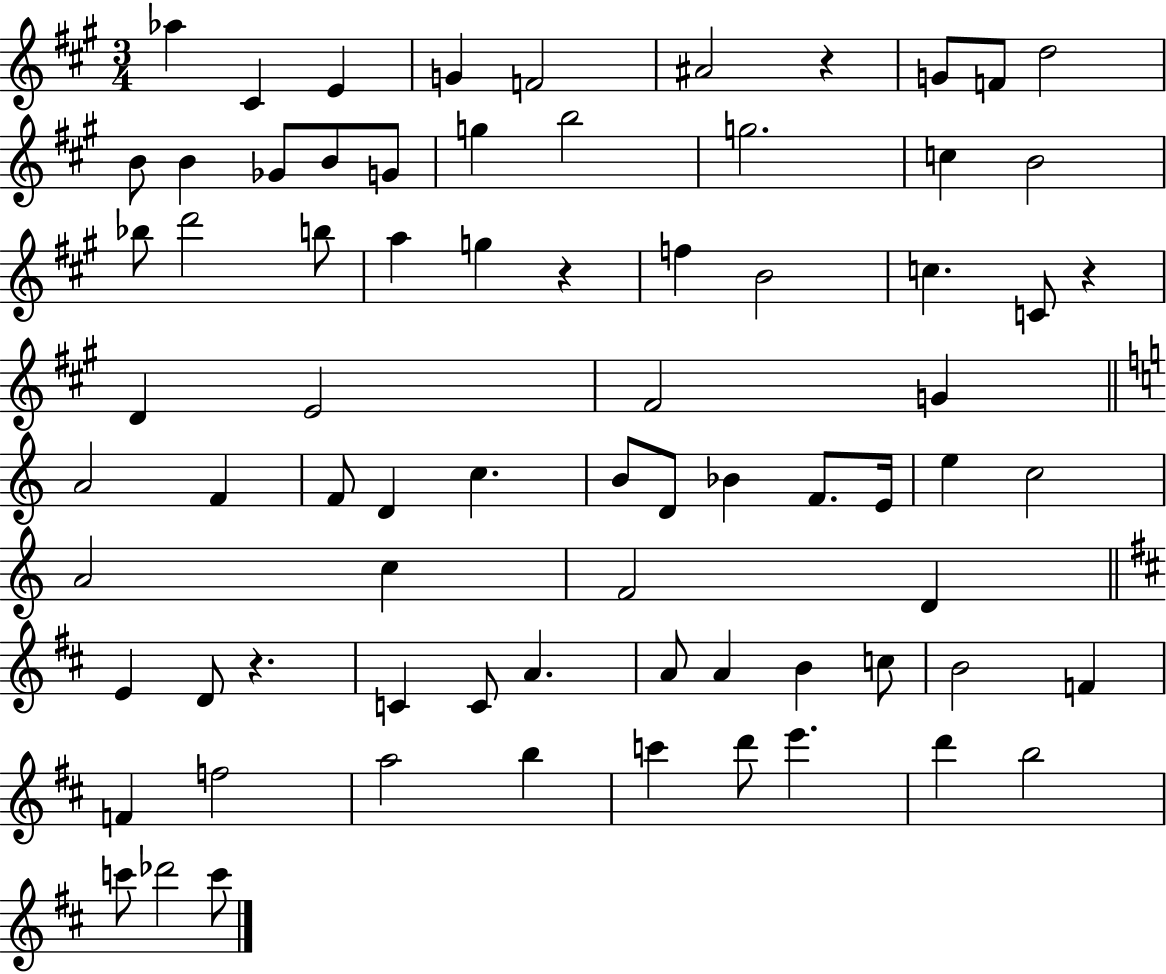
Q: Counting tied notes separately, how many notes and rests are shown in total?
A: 75